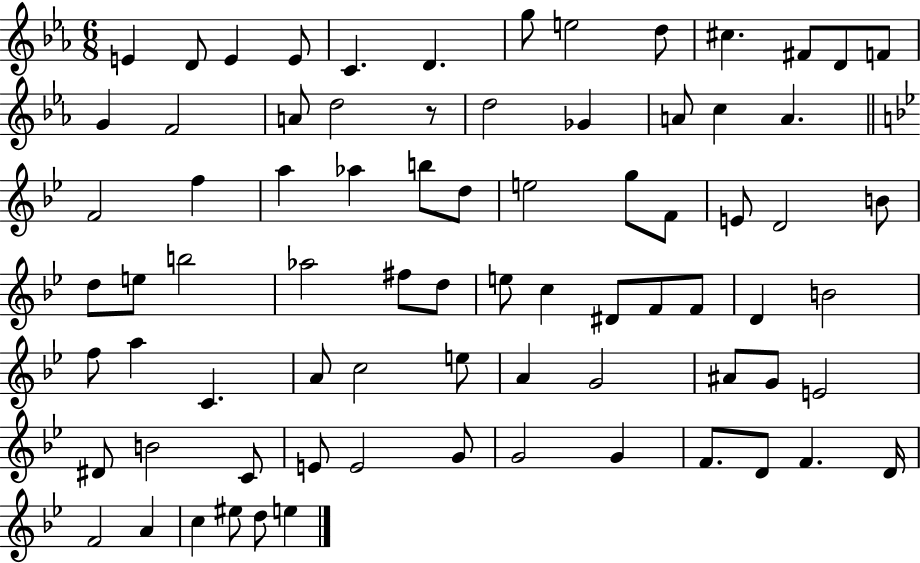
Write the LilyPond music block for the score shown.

{
  \clef treble
  \numericTimeSignature
  \time 6/8
  \key ees \major
  e'4 d'8 e'4 e'8 | c'4. d'4. | g''8 e''2 d''8 | cis''4. fis'8 d'8 f'8 | \break g'4 f'2 | a'8 d''2 r8 | d''2 ges'4 | a'8 c''4 a'4. | \break \bar "||" \break \key bes \major f'2 f''4 | a''4 aes''4 b''8 d''8 | e''2 g''8 f'8 | e'8 d'2 b'8 | \break d''8 e''8 b''2 | aes''2 fis''8 d''8 | e''8 c''4 dis'8 f'8 f'8 | d'4 b'2 | \break f''8 a''4 c'4. | a'8 c''2 e''8 | a'4 g'2 | ais'8 g'8 e'2 | \break dis'8 b'2 c'8 | e'8 e'2 g'8 | g'2 g'4 | f'8. d'8 f'4. d'16 | \break f'2 a'4 | c''4 eis''8 d''8 e''4 | \bar "|."
}